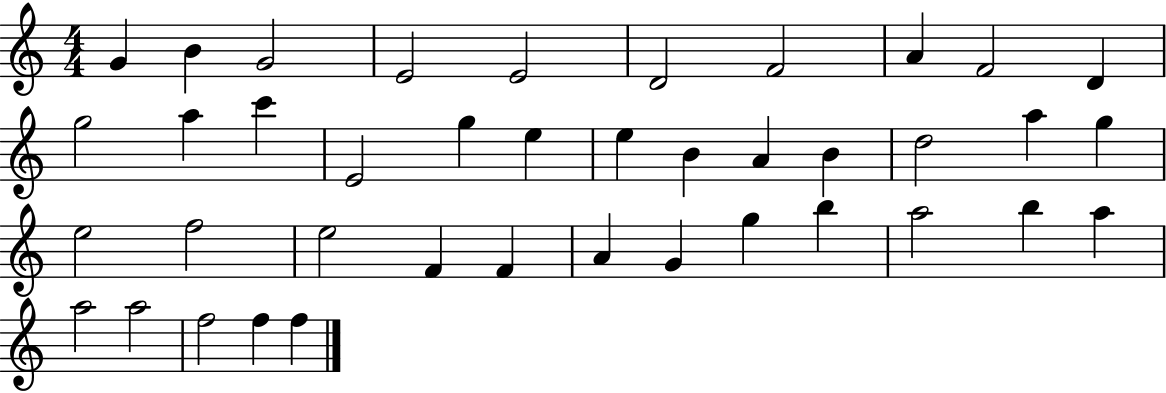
{
  \clef treble
  \numericTimeSignature
  \time 4/4
  \key c \major
  g'4 b'4 g'2 | e'2 e'2 | d'2 f'2 | a'4 f'2 d'4 | \break g''2 a''4 c'''4 | e'2 g''4 e''4 | e''4 b'4 a'4 b'4 | d''2 a''4 g''4 | \break e''2 f''2 | e''2 f'4 f'4 | a'4 g'4 g''4 b''4 | a''2 b''4 a''4 | \break a''2 a''2 | f''2 f''4 f''4 | \bar "|."
}